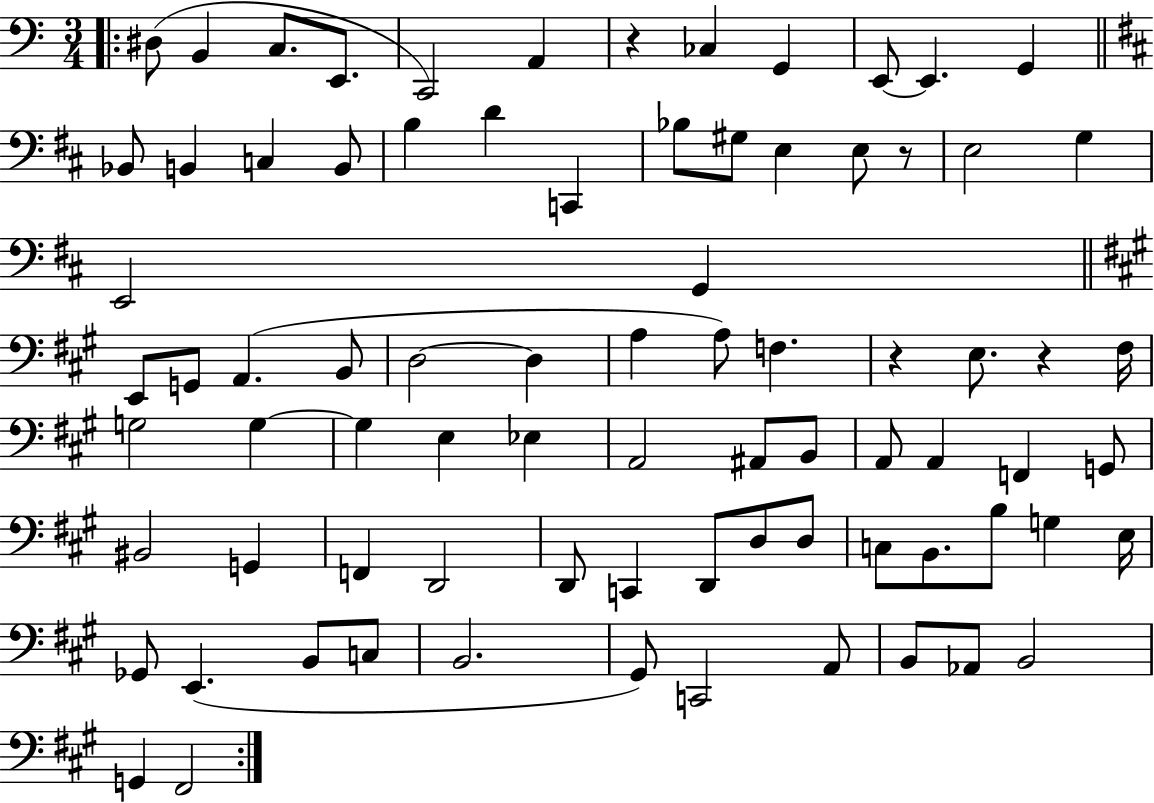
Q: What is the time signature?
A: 3/4